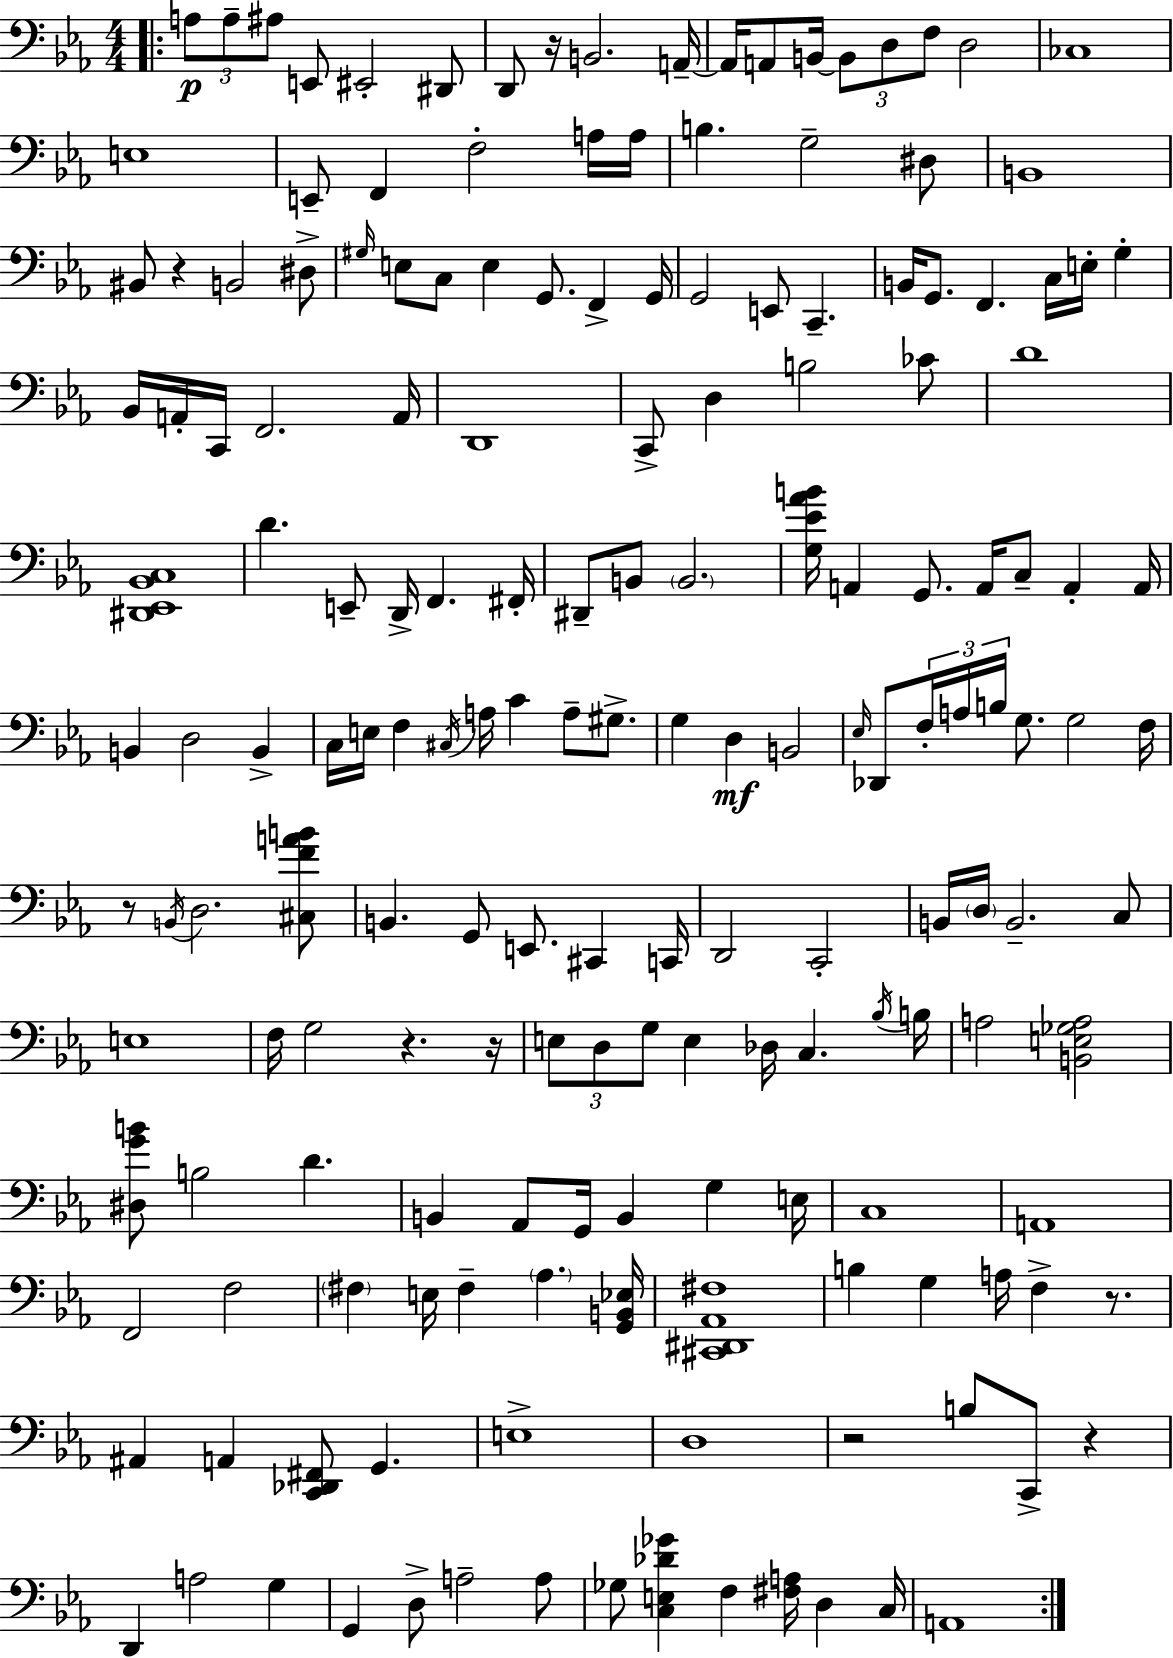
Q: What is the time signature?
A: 4/4